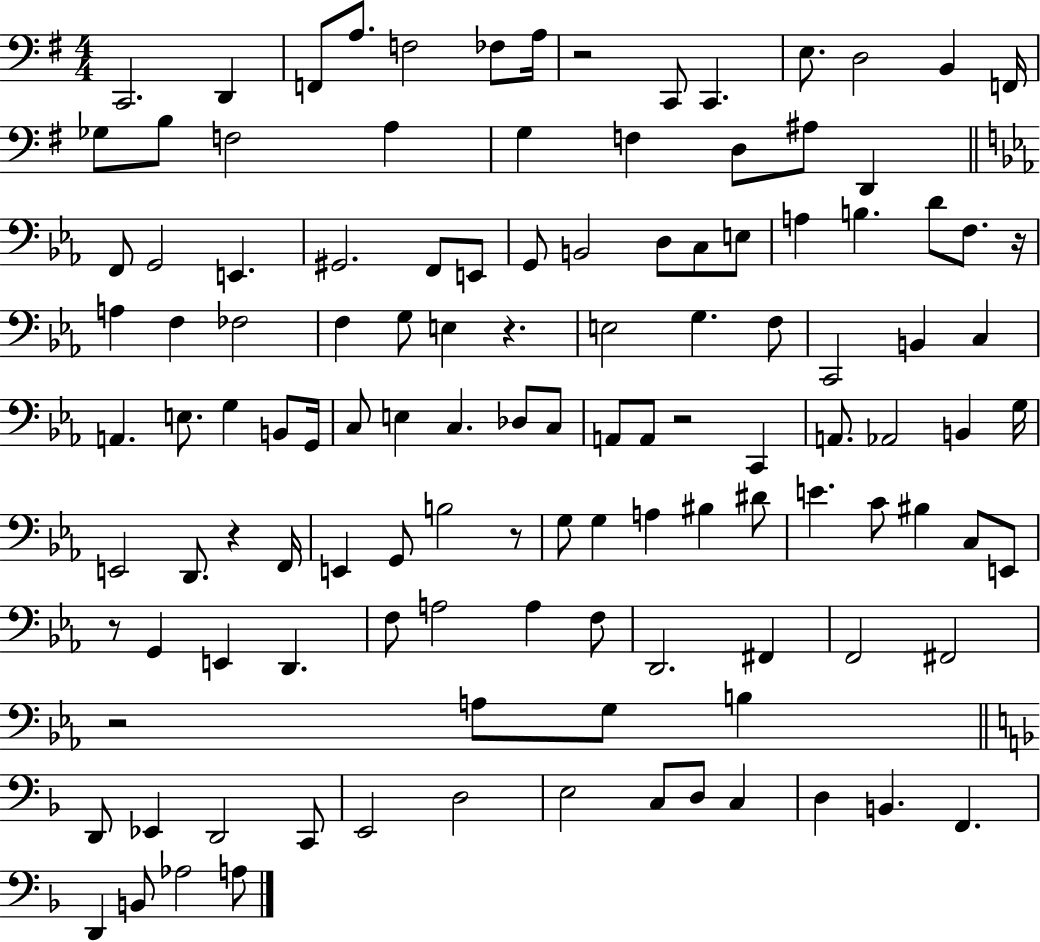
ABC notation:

X:1
T:
M:4/4
L:1/8
K:G clef=bass
C,,6 D,,2 | =F,, A,3/2 =F,4 _F, A,/2 | z4 C,, C,,3 | E,3/2 D,4 B,,2 =F,,/2 |
_G, B, =F,4 A,2 | G,2 =F,2 D, ^A, D,,2 ||
K:Eb clef=bass
F,, G,,4 =E,,3 | ^G,,6 F,, =E,, | G,, =B,,4 D, C, =E, | =A,2 =B,3 D F,3/2 z/2 |
=A,2 F,2 _F,4 | F,2 G, =E,2 z3 | =E,4 G,3 F, | C,,4 =B,,2 C,2 |
=A,,3 =E,3/2 G,2 =B,, G,,/2 | C, =E,2 C,3 _D, C, | =A,, =A,, z4 C,,2 | =A,,3/2 _A,,4 =B,,2 G,/2 |
=E,,4 D,,3/2 z2 F,,/2 | =E,,2 G,, =B,4 z | G, G,2 =A,2 ^B,2 ^D | =E3 C ^B,2 C, =E,, |
z G,,2 =E,,2 D,,3 | F, =A,4 =A,2 F, | D,,6 ^F,,2 | F,,4 ^F,,4 |
z4 =A, G, =B,2 ||
K:Dm clef=bass
D,, _E,,2 D,,4 C,, | E,,4 D,4 | E,4 C, D, C,2 | D,2 =B,,3 F,,3 |
D,,2 =B,, _A,4 =A, |]